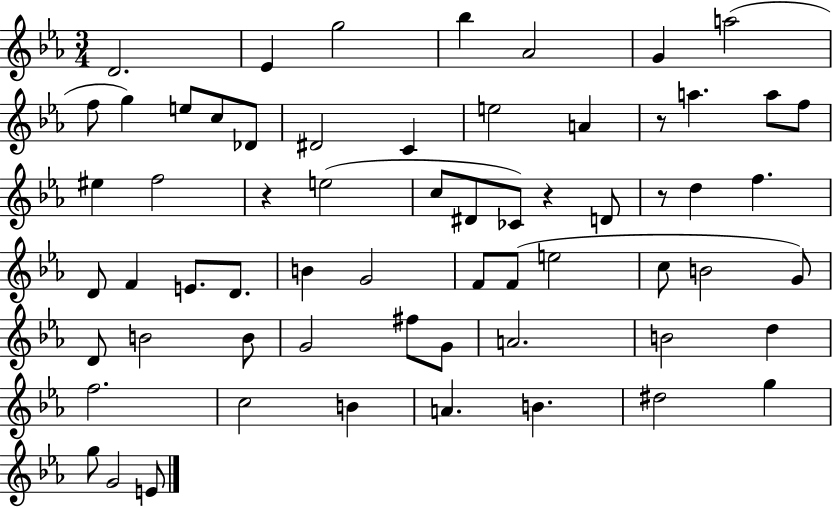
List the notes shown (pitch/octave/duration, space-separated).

D4/h. Eb4/q G5/h Bb5/q Ab4/h G4/q A5/h F5/e G5/q E5/e C5/e Db4/e D#4/h C4/q E5/h A4/q R/e A5/q. A5/e F5/e E#5/q F5/h R/q E5/h C5/e D#4/e Cb4/e R/q D4/e R/e D5/q F5/q. D4/e F4/q E4/e. D4/e. B4/q G4/h F4/e F4/e E5/h C5/e B4/h G4/e D4/e B4/h B4/e G4/h F#5/e G4/e A4/h. B4/h D5/q F5/h. C5/h B4/q A4/q. B4/q. D#5/h G5/q G5/e G4/h E4/e